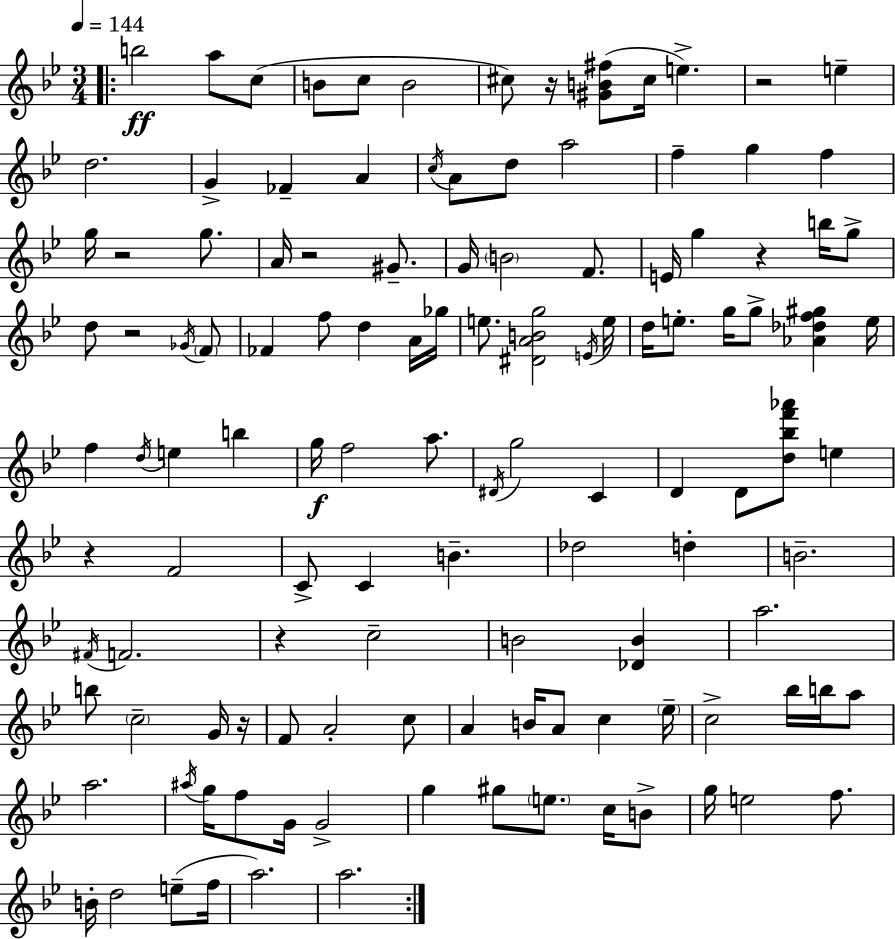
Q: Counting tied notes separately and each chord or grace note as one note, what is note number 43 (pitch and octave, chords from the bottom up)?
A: [D#4,A4,B4,G5]